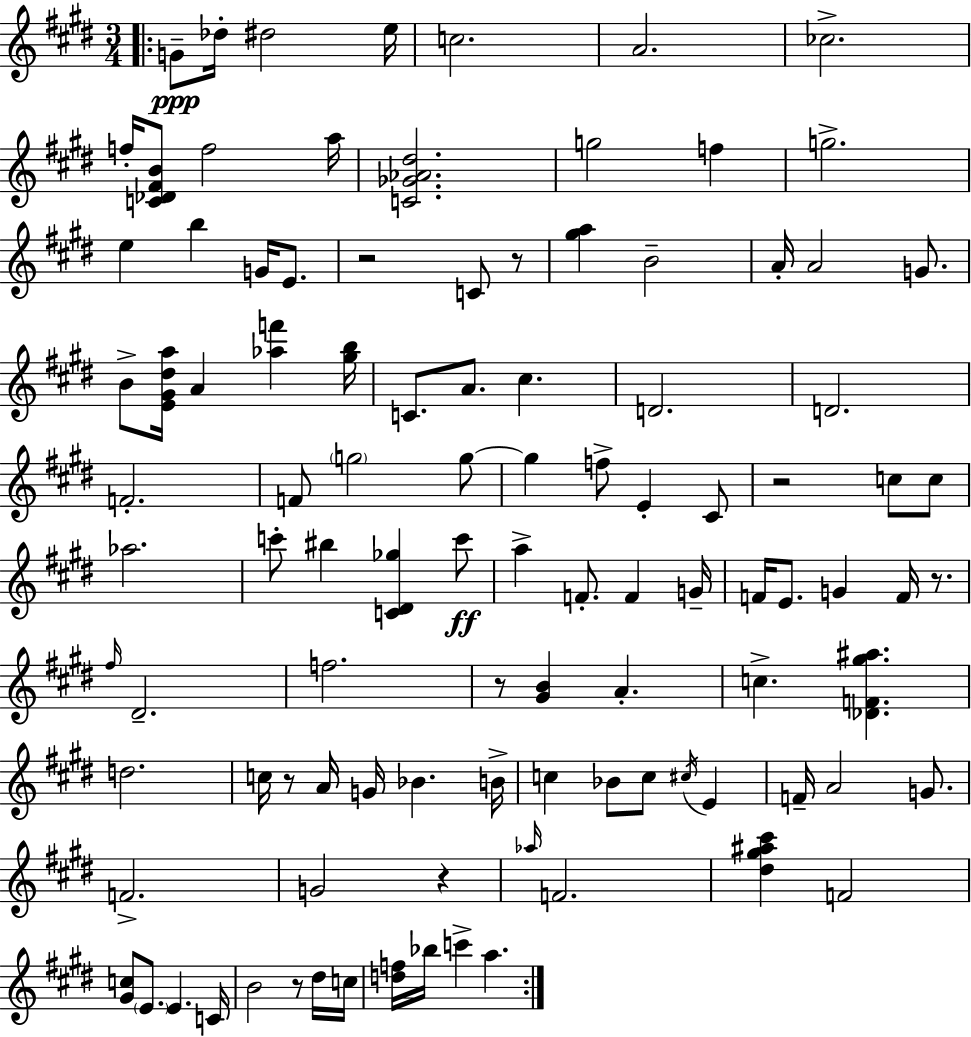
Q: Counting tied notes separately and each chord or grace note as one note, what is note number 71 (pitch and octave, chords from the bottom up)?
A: B4